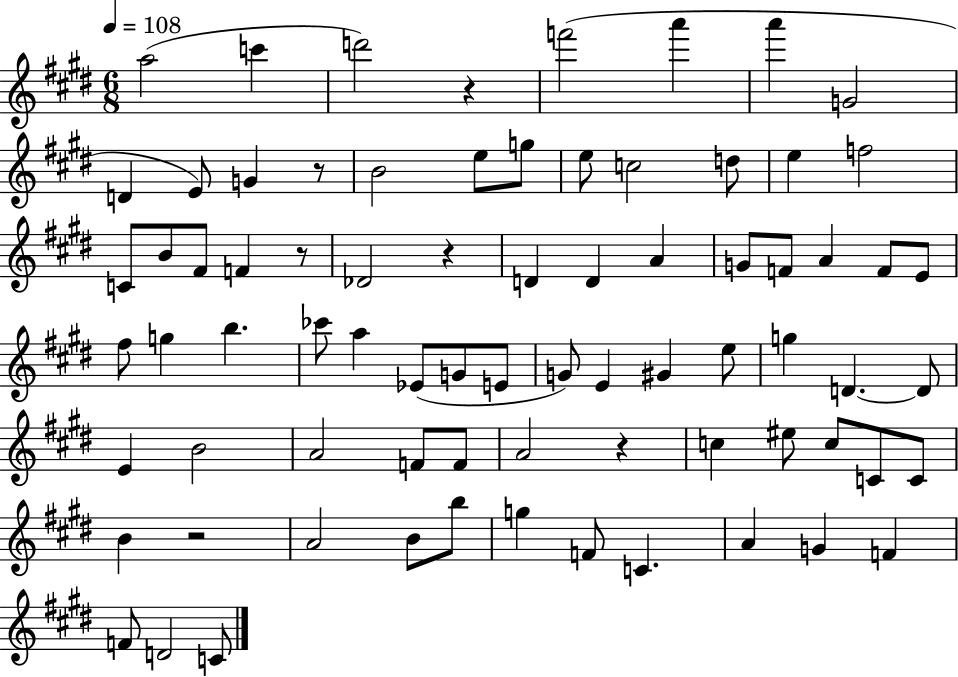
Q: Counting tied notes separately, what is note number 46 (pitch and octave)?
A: D4